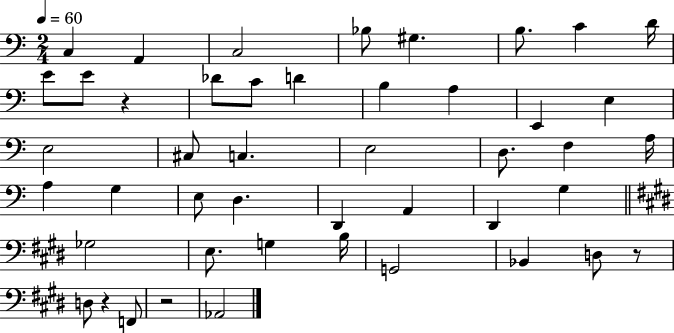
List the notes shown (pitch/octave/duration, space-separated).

C3/q A2/q C3/h Bb3/e G#3/q. B3/e. C4/q D4/s E4/e E4/e R/q Db4/e C4/e D4/q B3/q A3/q E2/q E3/q E3/h C#3/e C3/q. E3/h D3/e. F3/q A3/s A3/q G3/q E3/e D3/q. D2/q A2/q D2/q G3/q Gb3/h E3/e. G3/q B3/s G2/h Bb2/q D3/e R/e D3/e R/q F2/e R/h Ab2/h